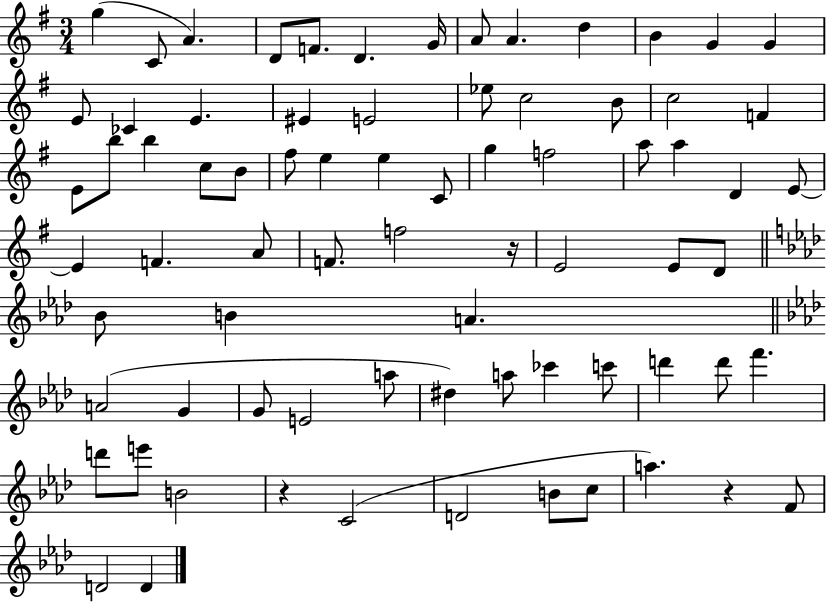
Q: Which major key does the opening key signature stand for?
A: G major